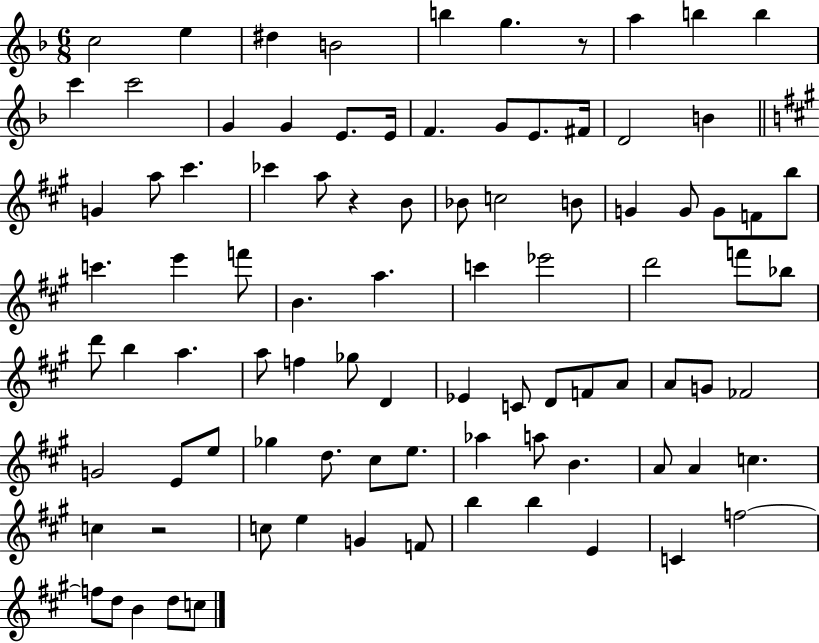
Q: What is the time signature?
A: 6/8